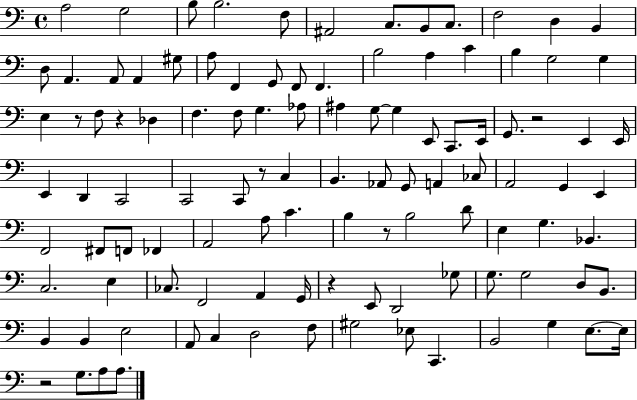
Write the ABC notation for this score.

X:1
T:
M:C
L:1/8
K:C clef=bass
A,4 G,4 | B, B,6 F, | ^A,,4 C,3/2 B,, C,3/2 | F,4 D,2 B,,2 |
D, A,,3 A,, A,,2 ^G, | A, F,,2 G,, F,, F,,3 | B,4 A,2 C2 | B,2 G,4 G,2 |
E,2 z F, z2 _D,2 | F,3 F, G,3 _A, | ^A,2 G,- G,2 E,, C,,3/2 E,,/2 | G,,3/2 z4 E,,2 E,,/2 |
E,,2 D,,2 C,,4 | C,,4 C,, z C,2 | B,,3 _A,, G,, =A,,2 _C, | A,,4 G,,2 E,,2 |
F,,4 ^F,, =F,, _F,,2 | A,,4 A, C3 | B,2 z B,4 D | E,2 G,3 _B,,3 |
C,6 E,2 | _C,3/2 F,,4 A,,2 G,,/2 | z2 E,, D,,4 _G, | G,3/2 G,4 D, B,,3/2 |
B,,2 B,,2 E,4 | A,, C,2 D,4 F, | ^G,4 _E, C,,3 | B,,4 G,2 E,3/2- E,/2 |
z4 G,3/2 A, A,3/2 |]